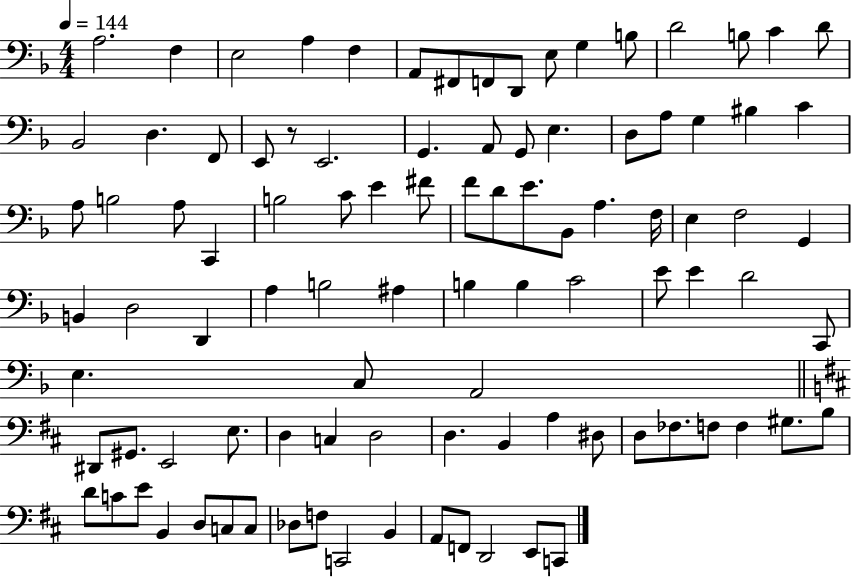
X:1
T:
M:4/4
L:1/8
Q:1/4=144
K:F clef=bass
A,6 F,2 | E,4 A,2 F,2 | A,, ^F,, =F,, D,, E, G,2 =B, | D4 =B, C2 D |
B,,4 D,3 F,, | E,, z E,,6 | G,,3 A,, G,, E,3 | D, A, G,2 ^B,2 C2 |
A, =B,4 A, C,,2 | =B,4 C E2 ^F | F D E3/2 B,, A,3 F,/2 | E,2 F,4 G,,2 |
=B,,2 D,4 D,,2 | A,2 =B,4 ^A,2 | =B,2 =B,2 C4 | E E2 D4 C,, |
E,3 C, A,,4 ||
K:D clef=bass
^D,, ^G,,3/2 E,,4 E,3/2 | D,2 =C,2 D,4 | D,3 B,,2 A,2 ^D, | D, _F,3/2 =F, =F,2 ^G,3/2 B, |
D =C E B,,2 D, =C, =C, | _D, =F, =C,,4 B,,2 | A,, =F,, D,,4 E,, =C,, |]